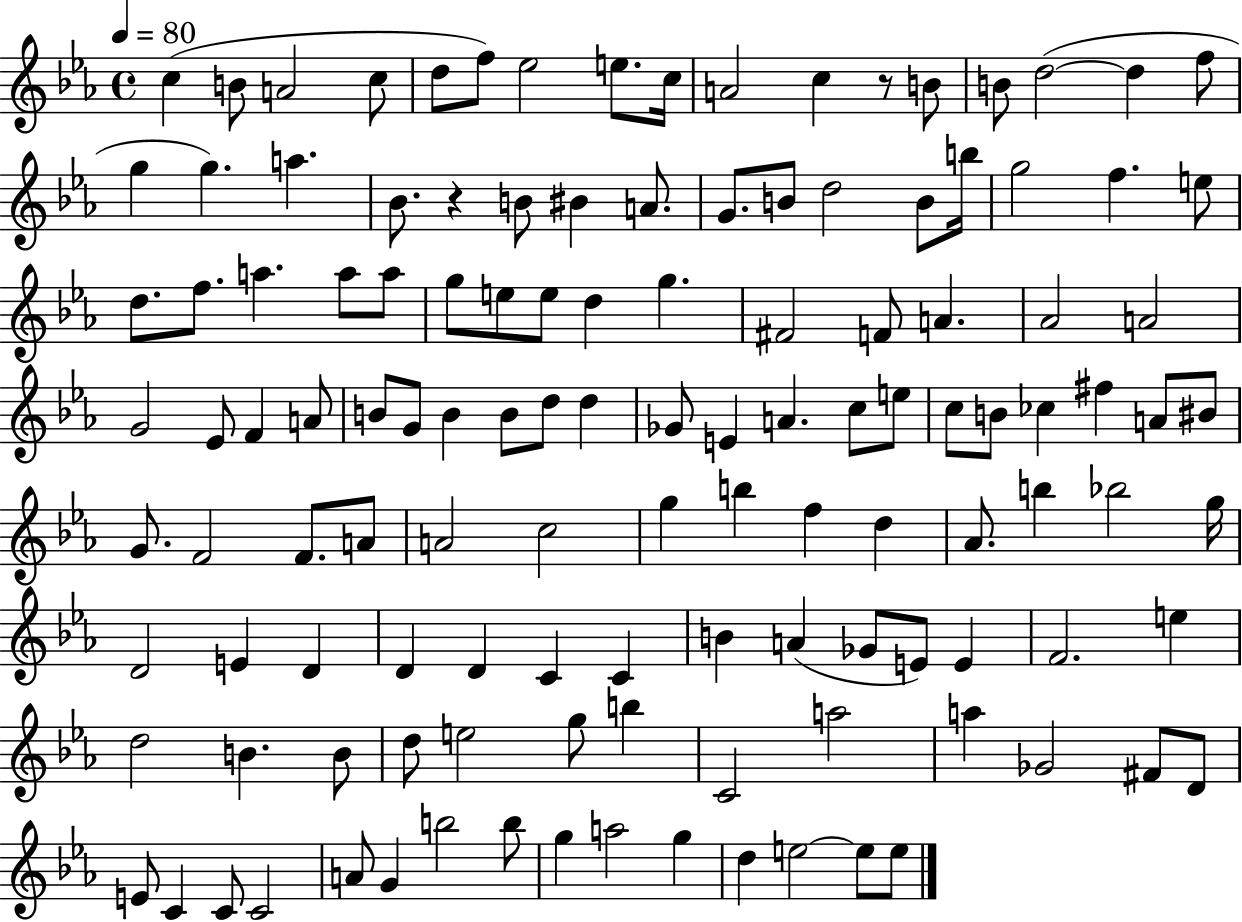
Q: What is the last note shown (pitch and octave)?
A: E5